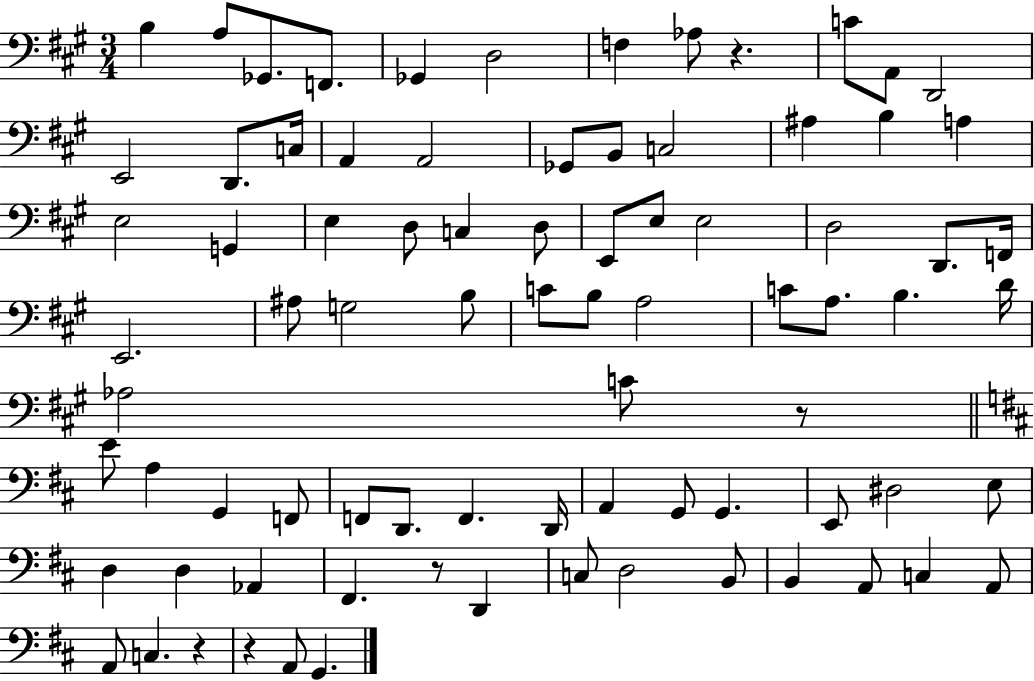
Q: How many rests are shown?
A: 5